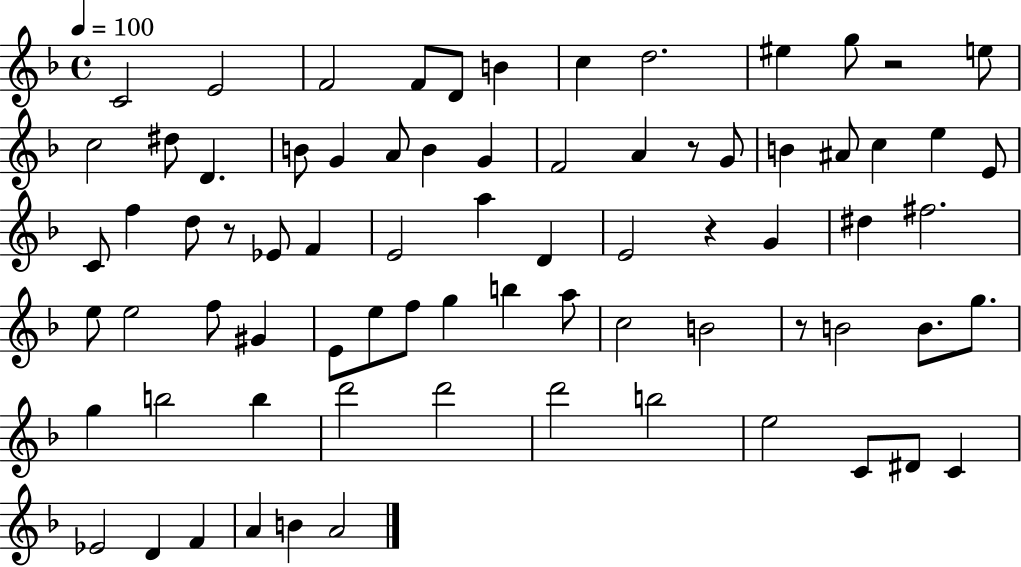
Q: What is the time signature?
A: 4/4